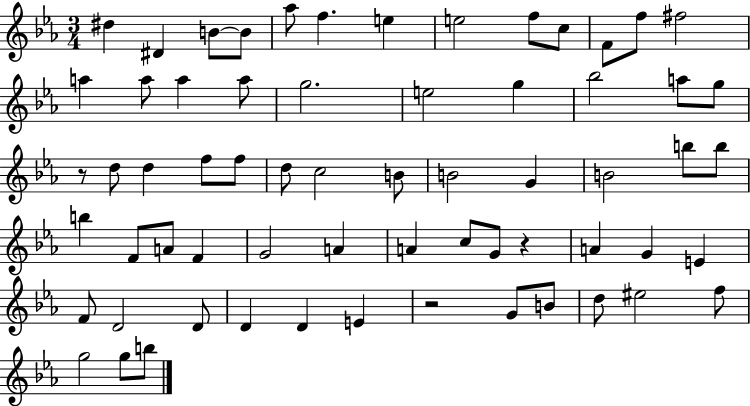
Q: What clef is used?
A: treble